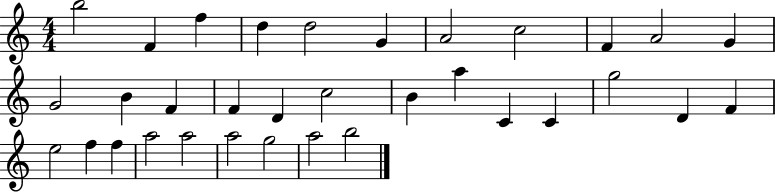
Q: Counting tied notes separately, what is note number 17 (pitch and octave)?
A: C5